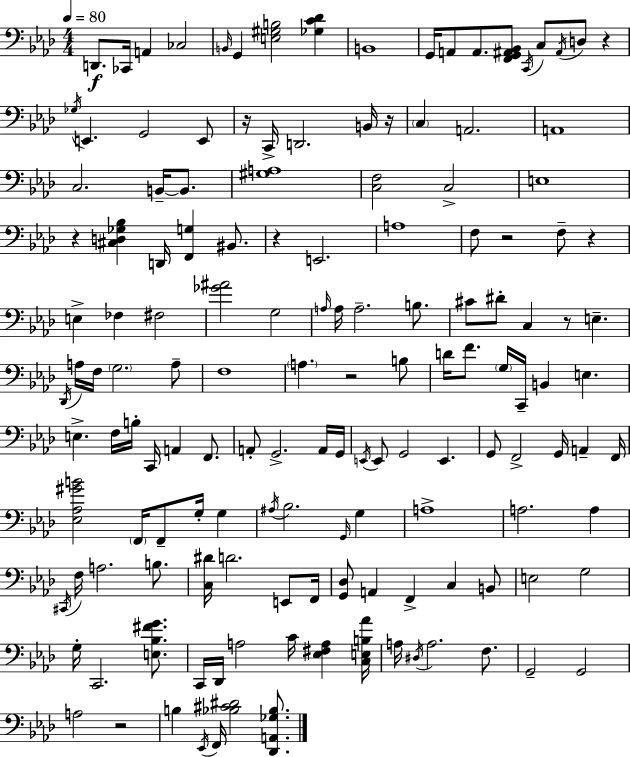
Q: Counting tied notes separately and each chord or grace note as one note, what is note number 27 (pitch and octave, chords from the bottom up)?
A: A2